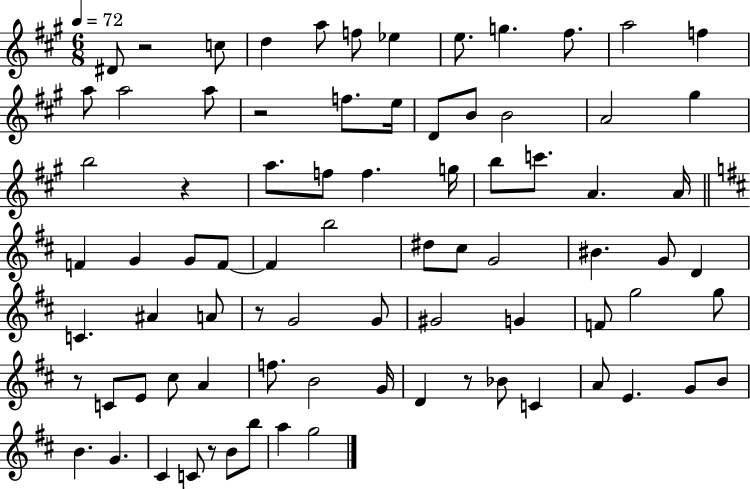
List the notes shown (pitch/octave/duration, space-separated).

D#4/e R/h C5/e D5/q A5/e F5/e Eb5/q E5/e. G5/q. F#5/e. A5/h F5/q A5/e A5/h A5/e R/h F5/e. E5/s D4/e B4/e B4/h A4/h G#5/q B5/h R/q A5/e. F5/e F5/q. G5/s B5/e C6/e. A4/q. A4/s F4/q G4/q G4/e F4/e F4/q B5/h D#5/e C#5/e G4/h B#4/q. G4/e D4/q C4/q. A#4/q A4/e R/e G4/h G4/e G#4/h G4/q F4/e G5/h G5/e R/e C4/e E4/e C#5/e A4/q F5/e. B4/h G4/s D4/q R/e Bb4/e C4/q A4/e E4/q. G4/e B4/e B4/q. G4/q. C#4/q C4/e R/e B4/e B5/e A5/q G5/h